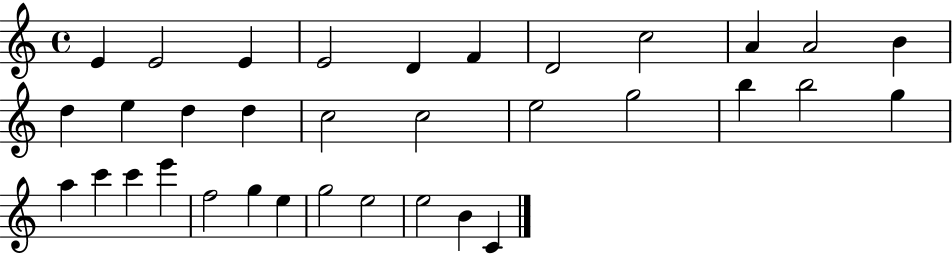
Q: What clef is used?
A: treble